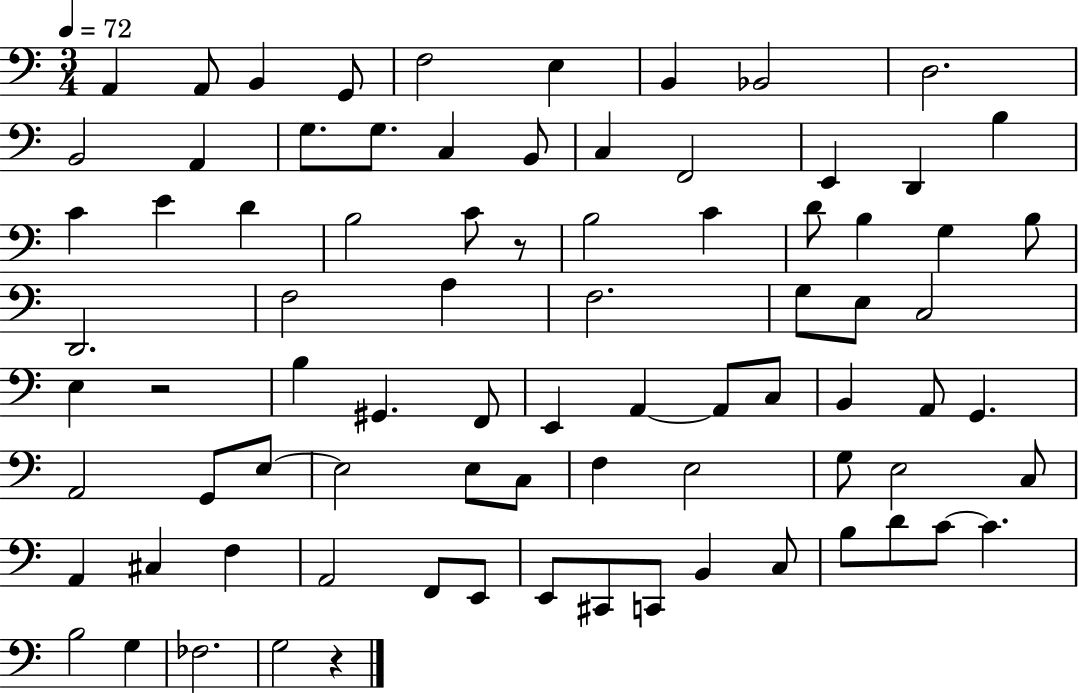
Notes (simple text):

A2/q A2/e B2/q G2/e F3/h E3/q B2/q Bb2/h D3/h. B2/h A2/q G3/e. G3/e. C3/q B2/e C3/q F2/h E2/q D2/q B3/q C4/q E4/q D4/q B3/h C4/e R/e B3/h C4/q D4/e B3/q G3/q B3/e D2/h. F3/h A3/q F3/h. G3/e E3/e C3/h E3/q R/h B3/q G#2/q. F2/e E2/q A2/q A2/e C3/e B2/q A2/e G2/q. A2/h G2/e E3/e E3/h E3/e C3/e F3/q E3/h G3/e E3/h C3/e A2/q C#3/q F3/q A2/h F2/e E2/e E2/e C#2/e C2/e B2/q C3/e B3/e D4/e C4/e C4/q. B3/h G3/q Fb3/h. G3/h R/q